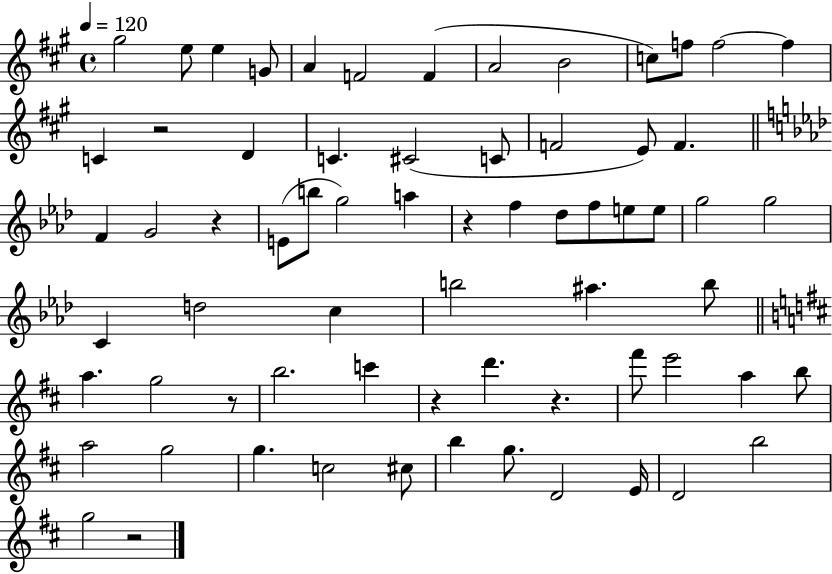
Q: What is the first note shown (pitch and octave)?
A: G#5